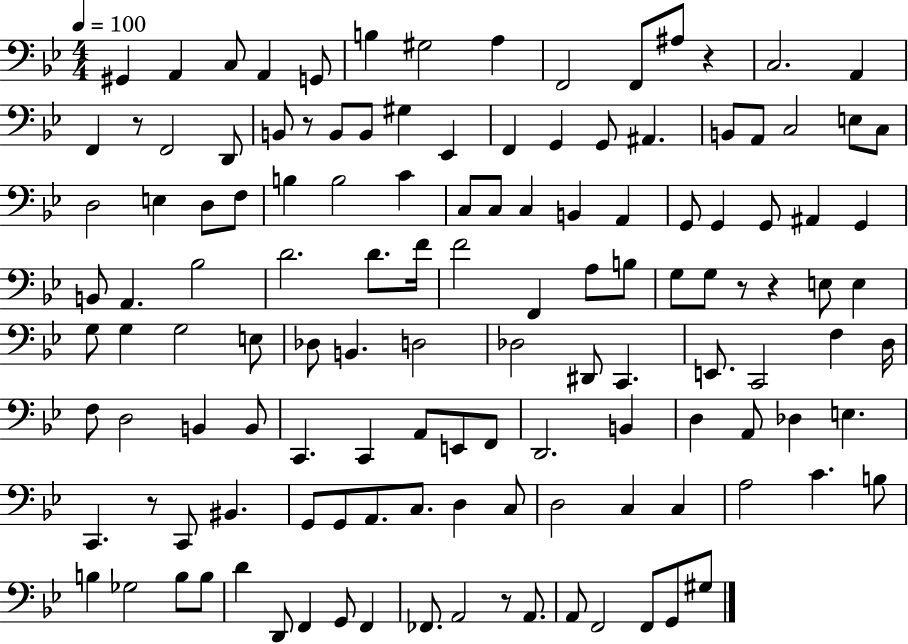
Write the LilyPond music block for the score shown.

{
  \clef bass
  \numericTimeSignature
  \time 4/4
  \key bes \major
  \tempo 4 = 100
  gis,4 a,4 c8 a,4 g,8 | b4 gis2 a4 | f,2 f,8 ais8 r4 | c2. a,4 | \break f,4 r8 f,2 d,8 | b,8 r8 b,8 b,8 gis4 ees,4 | f,4 g,4 g,8 ais,4. | b,8 a,8 c2 e8 c8 | \break d2 e4 d8 f8 | b4 b2 c'4 | c8 c8 c4 b,4 a,4 | g,8 g,4 g,8 ais,4 g,4 | \break b,8 a,4. bes2 | d'2. d'8. f'16 | f'2 f,4 a8 b8 | g8 g8 r8 r4 e8 e4 | \break g8 g4 g2 e8 | des8 b,4. d2 | des2 dis,8 c,4. | e,8. c,2 f4 d16 | \break f8 d2 b,4 b,8 | c,4. c,4 a,8 e,8 f,8 | d,2. b,4 | d4 a,8 des4 e4. | \break c,4. r8 c,8 bis,4. | g,8 g,8 a,8. c8. d4 c8 | d2 c4 c4 | a2 c'4. b8 | \break b4 ges2 b8 b8 | d'4 d,8 f,4 g,8 f,4 | fes,8. a,2 r8 a,8. | a,8 f,2 f,8 g,8 gis8 | \break \bar "|."
}